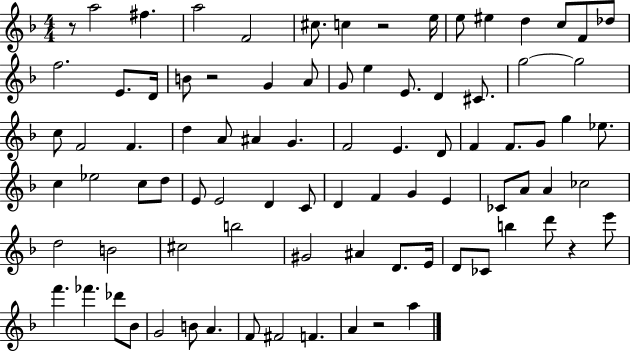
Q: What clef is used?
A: treble